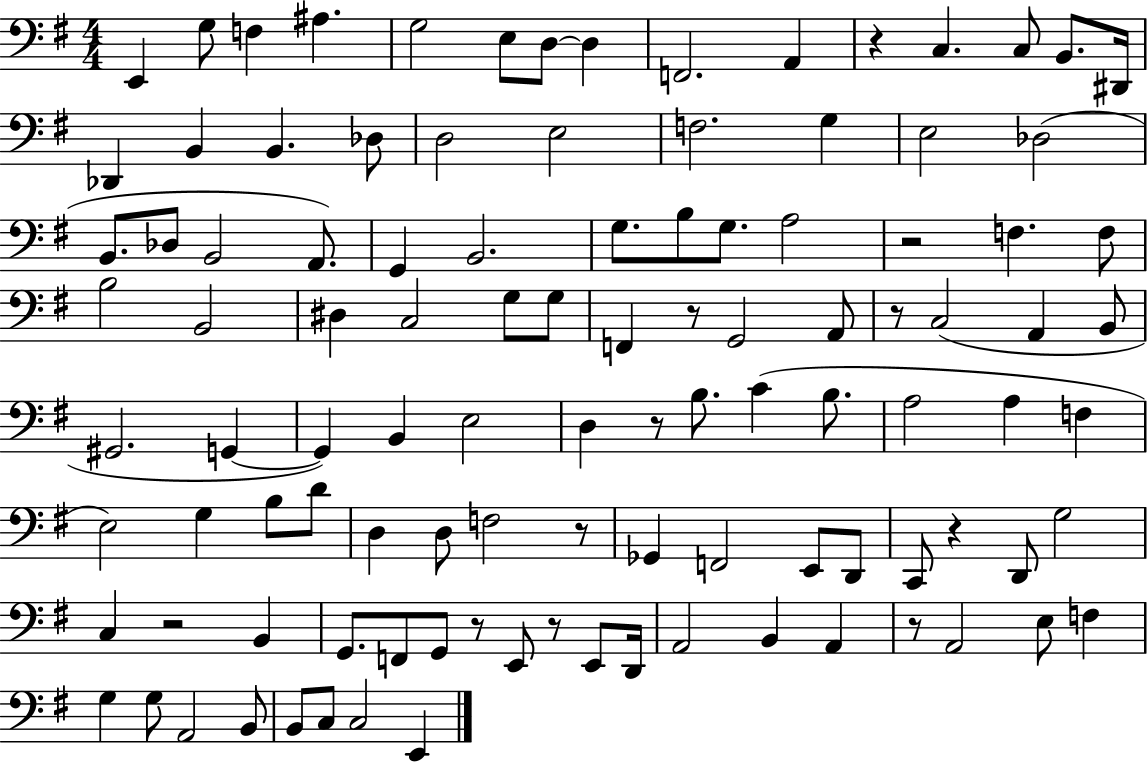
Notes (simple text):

E2/q G3/e F3/q A#3/q. G3/h E3/e D3/e D3/q F2/h. A2/q R/q C3/q. C3/e B2/e. D#2/s Db2/q B2/q B2/q. Db3/e D3/h E3/h F3/h. G3/q E3/h Db3/h B2/e. Db3/e B2/h A2/e. G2/q B2/h. G3/e. B3/e G3/e. A3/h R/h F3/q. F3/e B3/h B2/h D#3/q C3/h G3/e G3/e F2/q R/e G2/h A2/e R/e C3/h A2/q B2/e G#2/h. G2/q G2/q B2/q E3/h D3/q R/e B3/e. C4/q B3/e. A3/h A3/q F3/q E3/h G3/q B3/e D4/e D3/q D3/e F3/h R/e Gb2/q F2/h E2/e D2/e C2/e R/q D2/e G3/h C3/q R/h B2/q G2/e. F2/e G2/e R/e E2/e R/e E2/e D2/s A2/h B2/q A2/q R/e A2/h E3/e F3/q G3/q G3/e A2/h B2/e B2/e C3/e C3/h E2/q